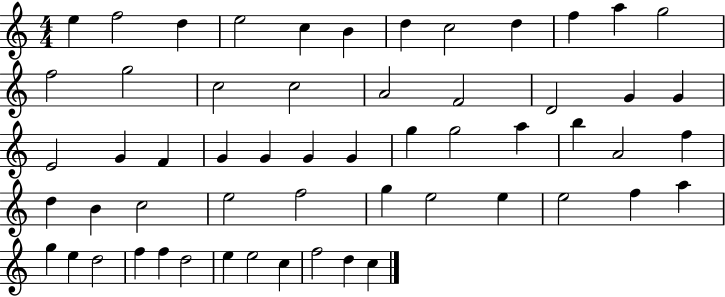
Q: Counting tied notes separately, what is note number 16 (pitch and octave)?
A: C5